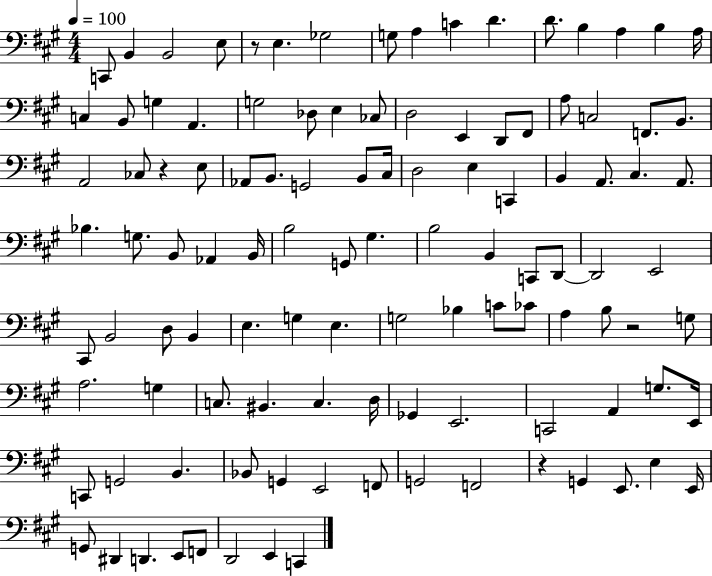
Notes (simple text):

C2/e B2/q B2/h E3/e R/e E3/q. Gb3/h G3/e A3/q C4/q D4/q. D4/e. B3/q A3/q B3/q A3/s C3/q B2/e G3/q A2/q. G3/h Db3/e E3/q Cb3/e D3/h E2/q D2/e F#2/e A3/e C3/h F2/e. B2/e. A2/h Cb3/e R/q E3/e Ab2/e B2/e. G2/h B2/e C#3/s D3/h E3/q C2/q B2/q A2/e. C#3/q. A2/e. Bb3/q. G3/e. B2/e Ab2/q B2/s B3/h G2/e G#3/q. B3/h B2/q C2/e D2/e D2/h E2/h C#2/e B2/h D3/e B2/q E3/q. G3/q E3/q. G3/h Bb3/q C4/e Cb4/e A3/q B3/e R/h G3/e A3/h. G3/q C3/e. B#2/q. C3/q. D3/s Gb2/q E2/h. C2/h A2/q G3/e. E2/s C2/e G2/h B2/q. Bb2/e G2/q E2/h F2/e G2/h F2/h R/q G2/q E2/e. E3/q E2/s G2/e D#2/q D2/q. E2/e F2/e D2/h E2/q C2/q